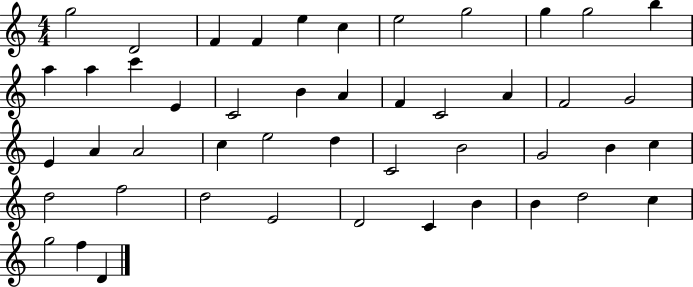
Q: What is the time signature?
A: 4/4